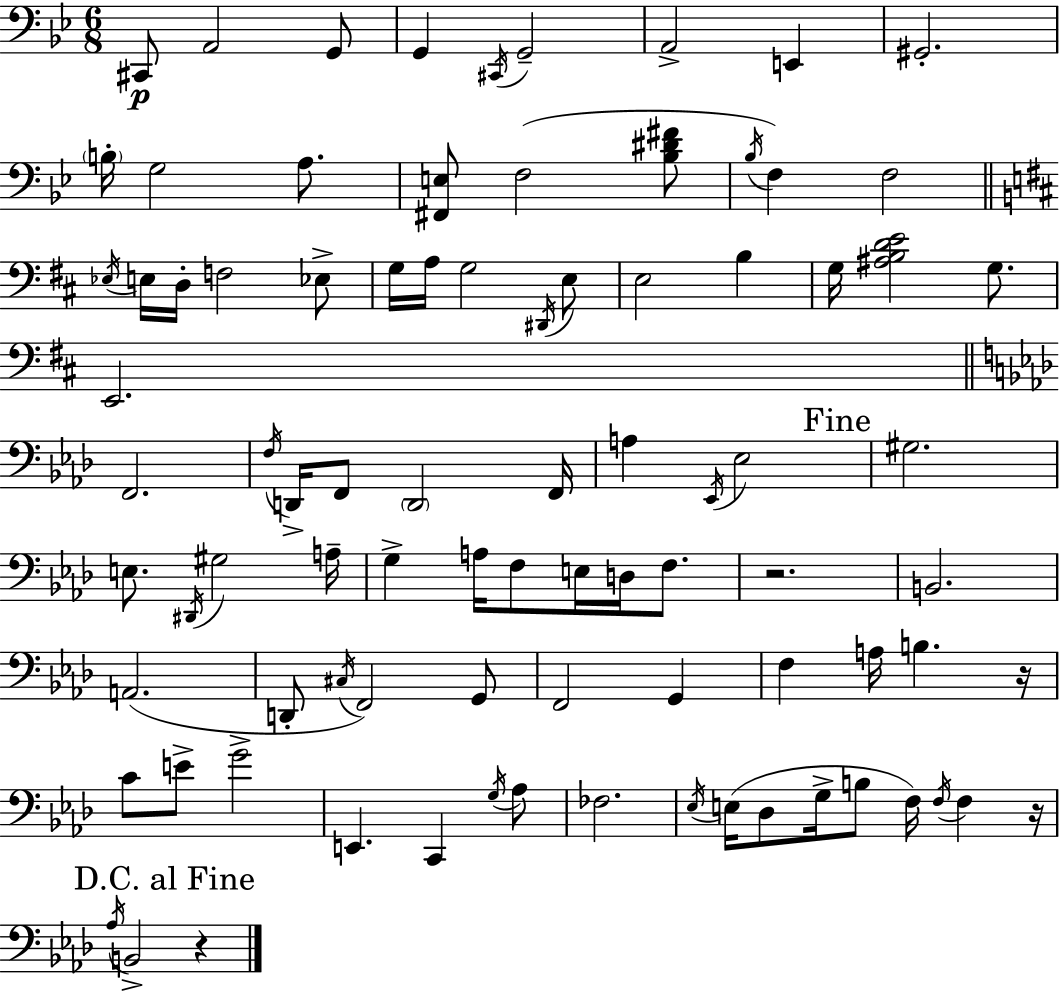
{
  \clef bass
  \numericTimeSignature
  \time 6/8
  \key bes \major
  cis,8\p a,2 g,8 | g,4 \acciaccatura { cis,16 } g,2-- | a,2-> e,4 | gis,2.-. | \break \parenthesize b16-. g2 a8. | <fis, e>8 f2( <bes dis' fis'>8 | \acciaccatura { bes16 } f4) f2 | \bar "||" \break \key b \minor \acciaccatura { ees16 } e16 d16-. f2 ees8-> | g16 a16 g2 \acciaccatura { dis,16 } e8 | e2 b4 | g16 <ais b d' e'>2 g8. | \break e,2. | \bar "||" \break \key f \minor f,2. | \acciaccatura { f16 } d,16-> f,8 \parenthesize d,2 f,16 | a4 \acciaccatura { ees,16 } ees2 | \once \override Score.RehearsalMark.break-visibility = #begin-of-line-invisible \once \override Score.RehearsalMark.self-alignment-X = #RIGHT \mark "Fine" gis2. | \break e8. \acciaccatura { dis,16 } gis2 a16-- | g4-> a16 f8 e16 d16 f8. | r2. | b,2. | \break a,2.( | d,8-. \acciaccatura { cis16 } f,2) g,8 | f,2 g,4 | f4 a16 b4. r16 | \break c'8 e'8-> g'2-> | e,4. c,4 \acciaccatura { g16 } aes8 | fes2. | \acciaccatura { ees16 }( e16 des8 g16-> b8 f16) \acciaccatura { f16 } f4 r16 | \break \acciaccatura { aes16 } b,2-> r4 | \once \override Score.RehearsalMark.break-visibility = #begin-of-line-invisible \once \override Score.RehearsalMark.self-alignment-X = #RIGHT \mark "D.C. al Fine" \bar "|."
}